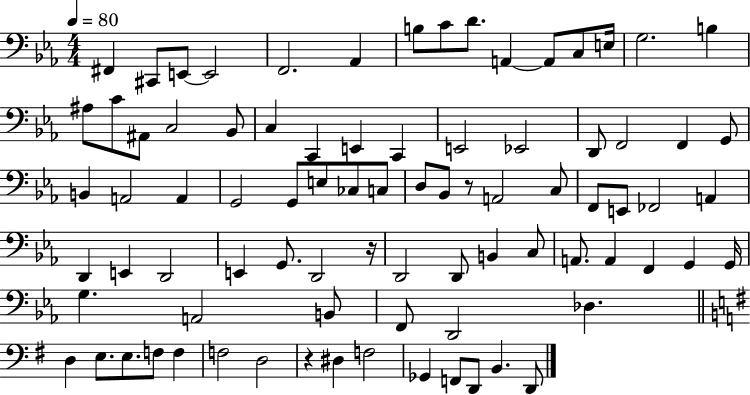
{
  \clef bass
  \numericTimeSignature
  \time 4/4
  \key ees \major
  \tempo 4 = 80
  fis,4 cis,8 e,8~ e,2 | f,2. aes,4 | b8 c'8 d'8. a,4~ a,8 c8 e16 | g2. b4 | \break ais8 c'8 ais,8 c2 bes,8 | c4 c,4 e,4 c,4 | e,2 ees,2 | d,8 f,2 f,4 g,8 | \break b,4 a,2 a,4 | g,2 g,8 e8 ces8 c8 | d8 bes,8 r8 a,2 c8 | f,8 e,8 fes,2 a,4 | \break d,4 e,4 d,2 | e,4 g,8. d,2 r16 | d,2 d,8 b,4 c8 | a,8. a,4 f,4 g,4 g,16 | \break g4. a,2 b,8 | f,8 d,2 des4. | \bar "||" \break \key e \minor d4 e8. e8. f8 f4 | f2 d2 | r4 dis4 f2 | ges,4 f,8 d,8 b,4. d,8 | \break \bar "|."
}